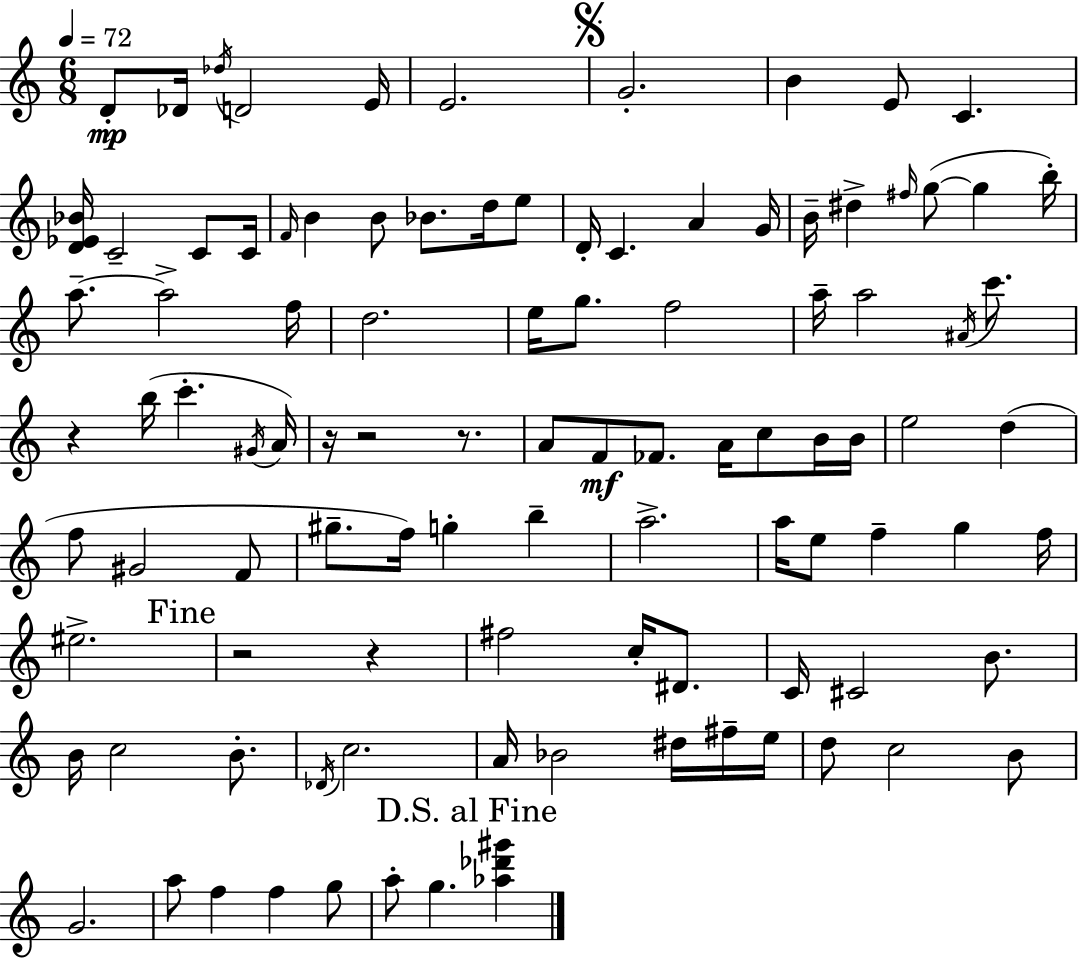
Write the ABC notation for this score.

X:1
T:
M:6/8
L:1/8
Q:1/4=72
K:C
!mp!.D _D/2 {/_d/2} =D4 E/2 | E6 !segno!| .G6 | B2 E C3 |
[D_E_B]/2 !tenuto!C4 C C/2 | {F/2} B2 B _B3/2 d/2 e | .D/2 C3 A2 G/2 | !tenuto!B/2 !accent!^d2 {^f/2} (g- g2 .b/2) |
!tenuto!a3/2- !accent!a4 f/2 | d6 | e/2 g3/2 f4 | !tenuto!a/2 a4 {/^A/2} c'3/2 |
z2 (b/2 .c'3 {/^G/2} A/2) | z/2 z4 z3/2 | A !mf!F _F3/2 A/2 c B/2 B/2 | e4 (d2 |
f ^G4 F | !tenuto!^g3/2 f/2) .=g2 !tenuto!b2 | !accent!a6 | a/2 e !tenuto!f2 g2 f/2 |
!accent!^e6 "^Fine"| z4 z2 | ^f4 .c/2 ^D3/2 | C/2 ^C4 B3/2 |
B/2 c4 .B3/2 | {/_D/2} c6 | A/2 _B4 ^d/2 !tenuto!^f/2 e/2 | d c4 B |
G6 | a f2 f2 g | .a g3 [_a_d'^g']2 "^D.S. al Fine"|]